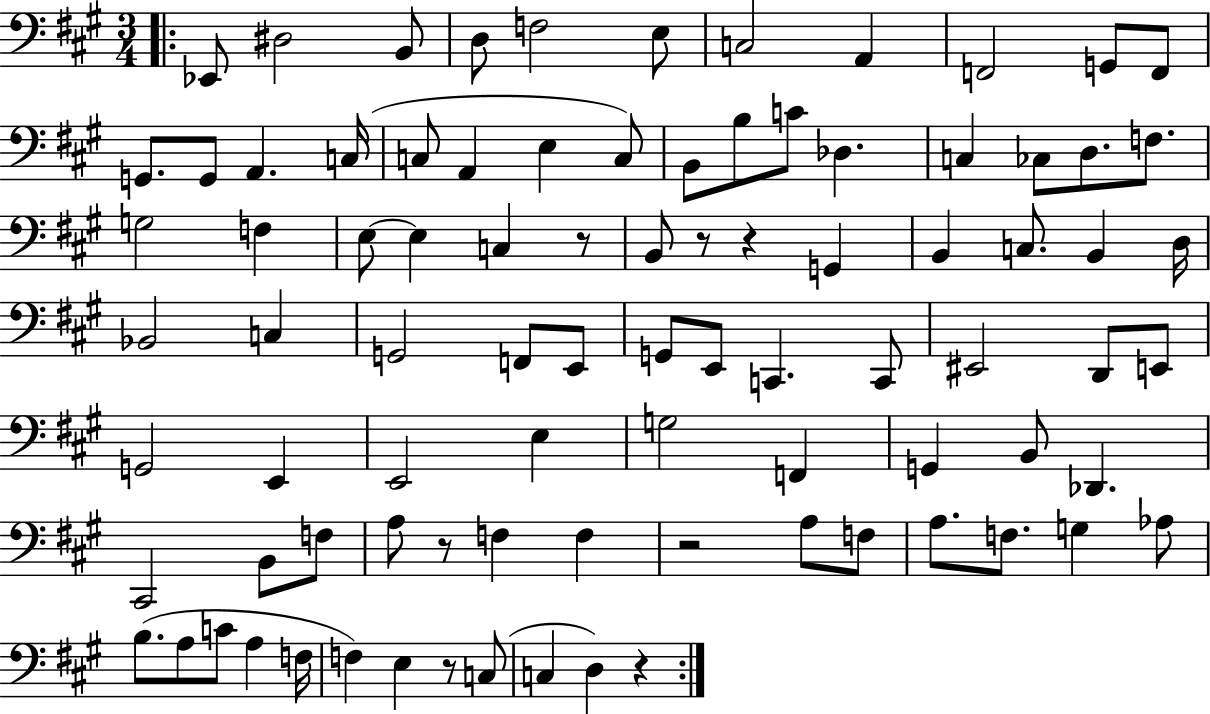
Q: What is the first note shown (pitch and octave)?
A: Eb2